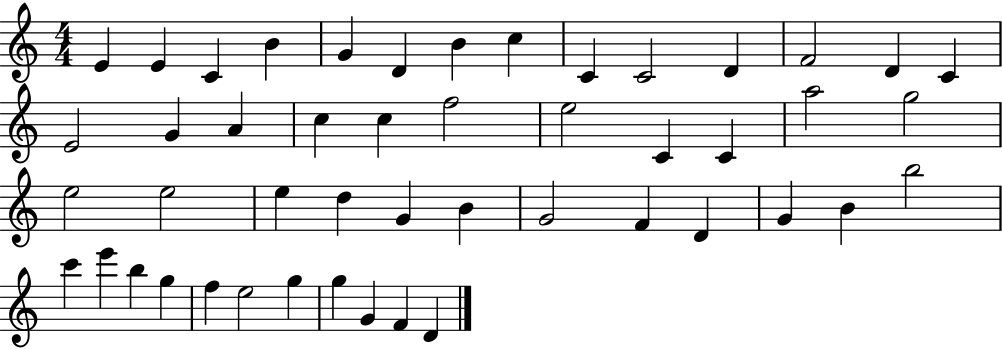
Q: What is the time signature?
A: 4/4